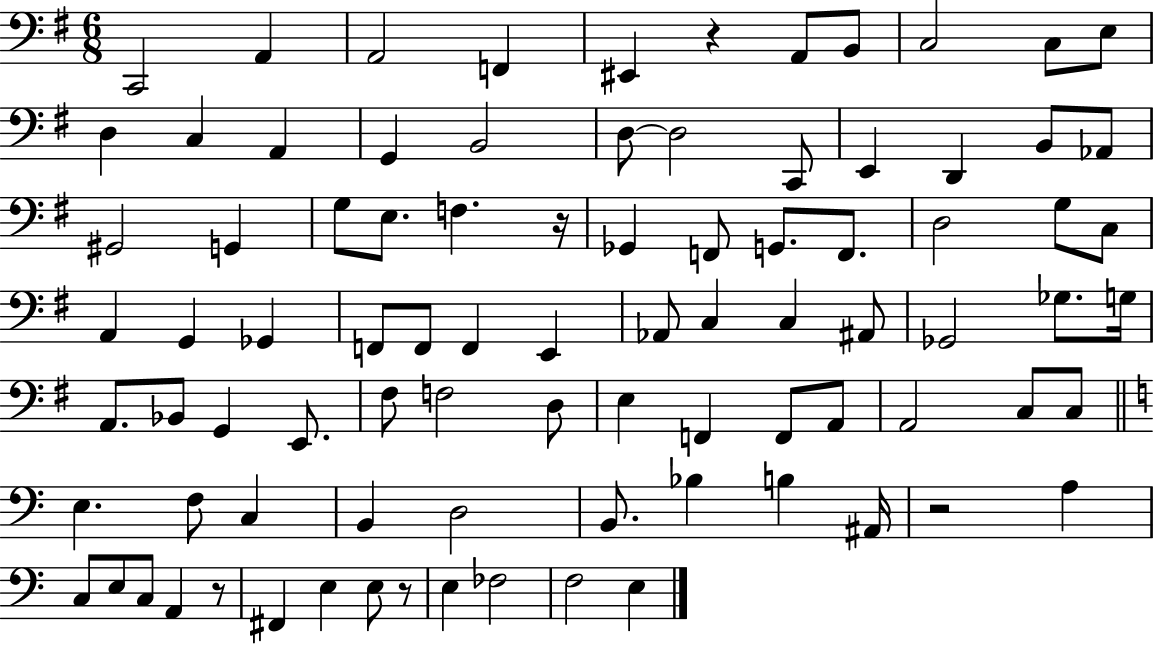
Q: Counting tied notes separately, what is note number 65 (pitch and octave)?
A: C3